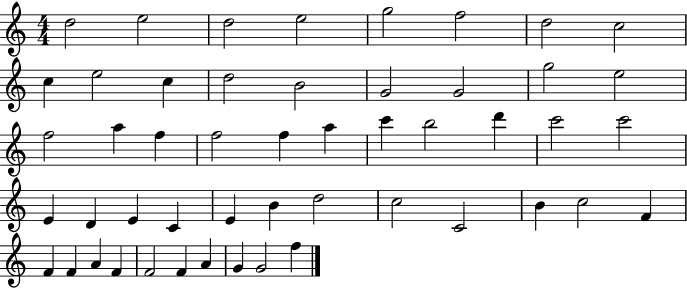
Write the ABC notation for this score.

X:1
T:
M:4/4
L:1/8
K:C
d4 e4 | d4 e4 | g4 f4 | d4 c4 |
c2 e4 c2 | d4 B4 | G4 G4 | g4 e4 |
f4 a2 f2 | f4 f2 a2 | c'2 b4 d'2 | c'4 c'4 |
E2 D2 E2 C2 | E2 B2 d4 | c4 C4 | B2 c4 F2 |
F2 F2 A2 F2 | F4 F2 A2 | G2 G4 f2 |]